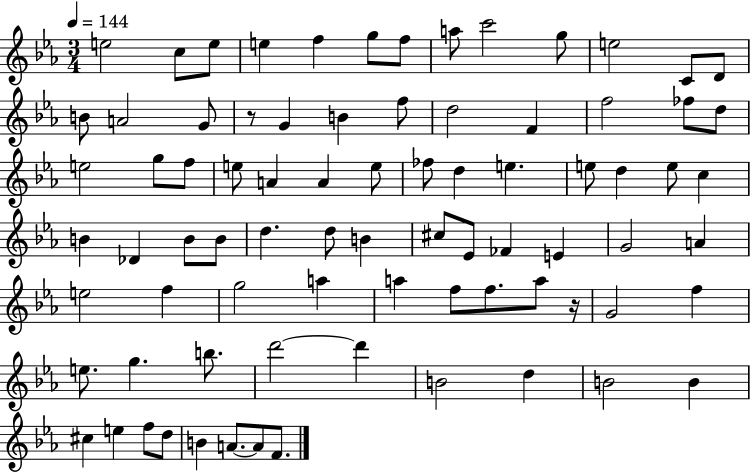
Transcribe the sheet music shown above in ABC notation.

X:1
T:
M:3/4
L:1/8
Q:1/4=144
K:Eb
=e4 c =e | =e2 f2 g f | =a c'4 g | =e4 C D |
=B =A4 G | z G2 =B2 f | d4 F2 | f4 _f d |
=e4 g f | =e =A2 =A2 =e | _f d2 =e3 | =e d2 =e c2 |
=B2 _D2 =B =B | d3 d =B2 | ^c E _F2 =E2 | G4 =A2 |
=e4 f2 | g4 =a2 | =a2 f f3/2 =a z/2 | G4 f2 |
=e3/2 g3 =b3/2 | d'4- d'2 | =B4 d2 | =B4 =B2 |
^c2 =e2 f d | =B2 =A3/2- =A F3/2 |]